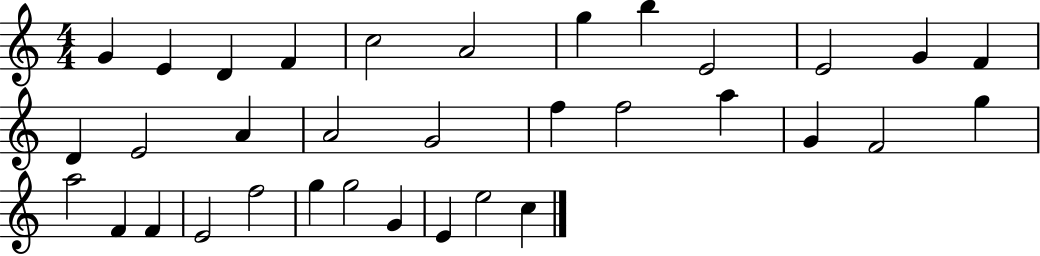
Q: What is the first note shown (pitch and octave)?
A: G4